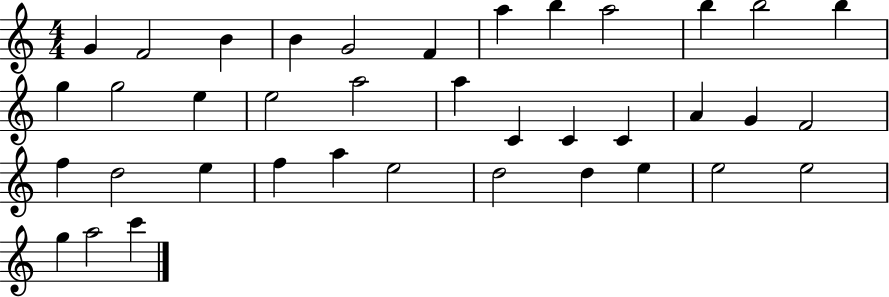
{
  \clef treble
  \numericTimeSignature
  \time 4/4
  \key c \major
  g'4 f'2 b'4 | b'4 g'2 f'4 | a''4 b''4 a''2 | b''4 b''2 b''4 | \break g''4 g''2 e''4 | e''2 a''2 | a''4 c'4 c'4 c'4 | a'4 g'4 f'2 | \break f''4 d''2 e''4 | f''4 a''4 e''2 | d''2 d''4 e''4 | e''2 e''2 | \break g''4 a''2 c'''4 | \bar "|."
}